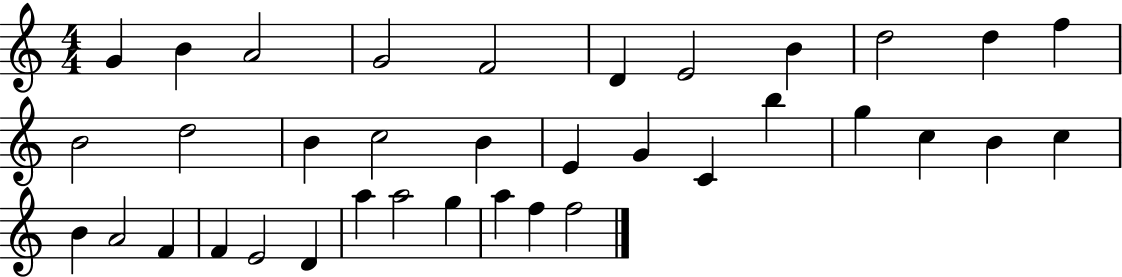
{
  \clef treble
  \numericTimeSignature
  \time 4/4
  \key c \major
  g'4 b'4 a'2 | g'2 f'2 | d'4 e'2 b'4 | d''2 d''4 f''4 | \break b'2 d''2 | b'4 c''2 b'4 | e'4 g'4 c'4 b''4 | g''4 c''4 b'4 c''4 | \break b'4 a'2 f'4 | f'4 e'2 d'4 | a''4 a''2 g''4 | a''4 f''4 f''2 | \break \bar "|."
}